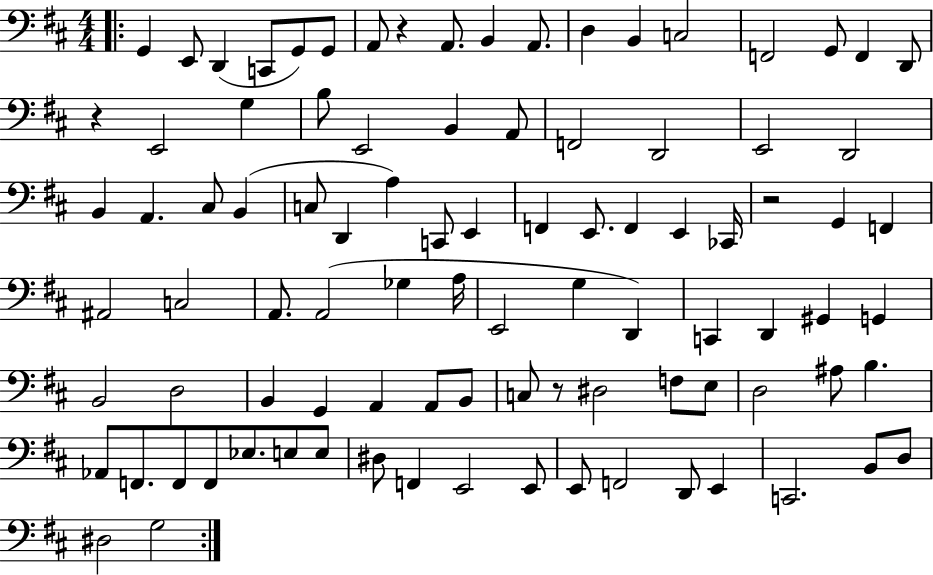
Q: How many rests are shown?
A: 4